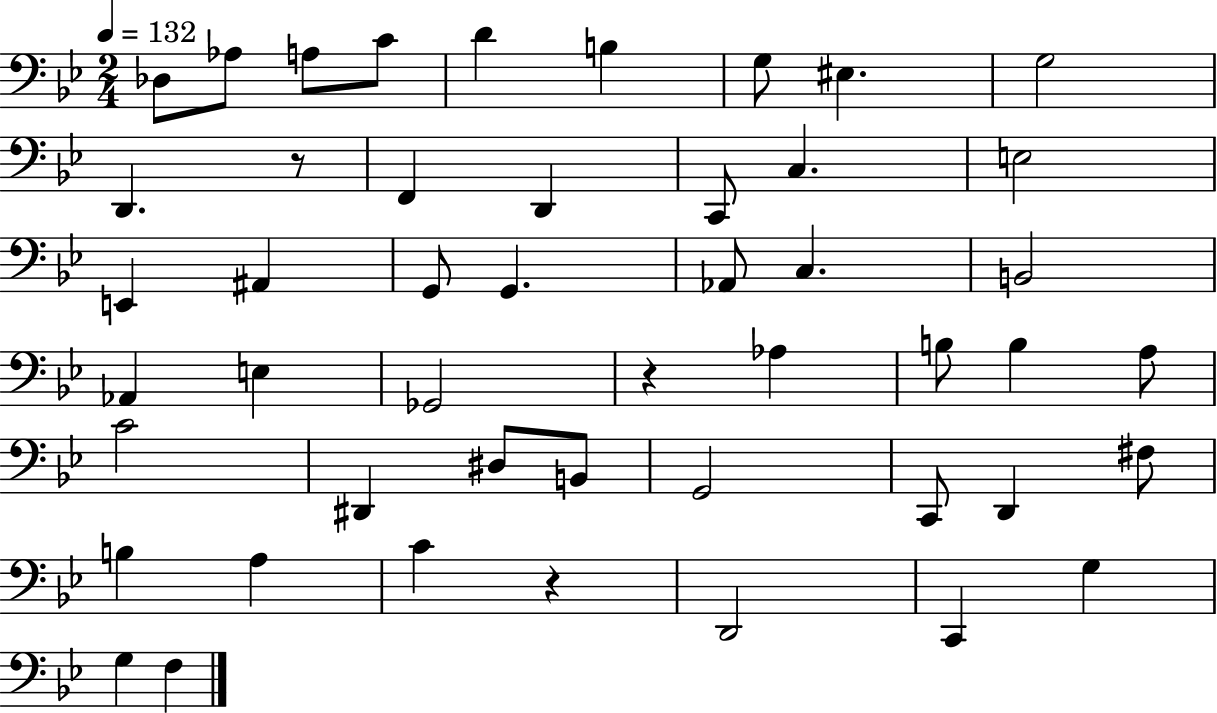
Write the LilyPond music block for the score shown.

{
  \clef bass
  \numericTimeSignature
  \time 2/4
  \key bes \major
  \tempo 4 = 132
  des8 aes8 a8 c'8 | d'4 b4 | g8 eis4. | g2 | \break d,4. r8 | f,4 d,4 | c,8 c4. | e2 | \break e,4 ais,4 | g,8 g,4. | aes,8 c4. | b,2 | \break aes,4 e4 | ges,2 | r4 aes4 | b8 b4 a8 | \break c'2 | dis,4 dis8 b,8 | g,2 | c,8 d,4 fis8 | \break b4 a4 | c'4 r4 | d,2 | c,4 g4 | \break g4 f4 | \bar "|."
}